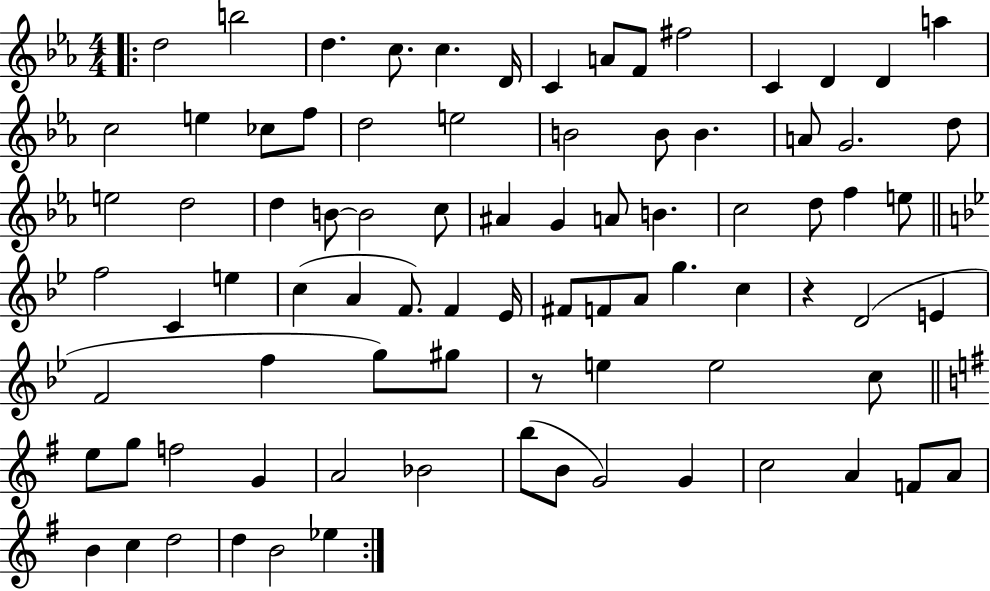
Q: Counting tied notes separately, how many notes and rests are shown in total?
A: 84